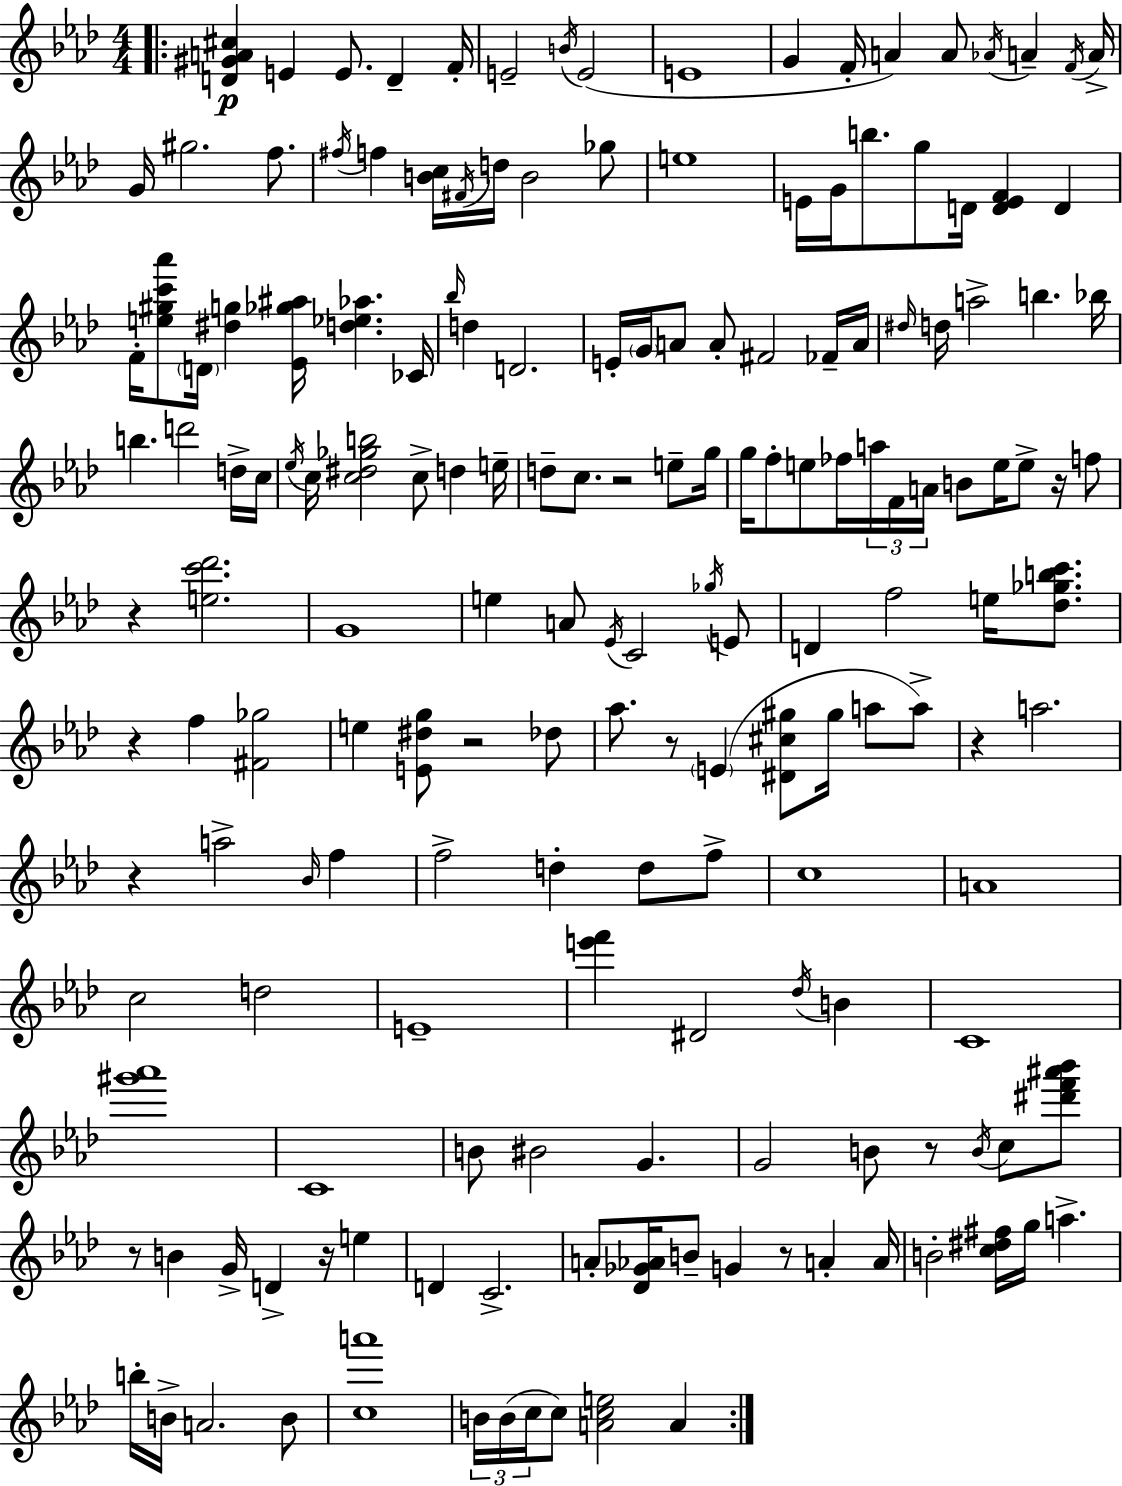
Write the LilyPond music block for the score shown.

{
  \clef treble
  \numericTimeSignature
  \time 4/4
  \key f \minor
  \repeat volta 2 { \bar ".|:" <d' gis' a' cis''>4\p e'4 e'8. d'4-- f'16-. | e'2-- \acciaccatura { b'16 } e'2( | e'1 | g'4 f'16-. a'4) a'8 \acciaccatura { aes'16 } a'4-- \acciaccatura { f'16 } a'16-> | \break g'16 gis''2. f''8. | \acciaccatura { fis''16 } f''4 <b' c''>16 \acciaccatura { fis'16 } d''16 b'2 ges''8 | e''1 | e'16 g'16 b''8. g''8 d'16 <d' e' f'>4 d'4 | \break f'16-. <e'' gis'' c''' aes'''>8 \parenthesize d'16 <dis'' g''>4 <ees' ges'' ais''>16 <d'' ees'' aes''>4. ces'16 | \grace { bes''16 } d''4 d'2. | e'16-. \parenthesize g'16 a'8 a'8-. fis'2 fes'16-- a'16 | \grace { dis''16 } d''16 a''2-> b''4. bes''16 | \break b''4. d'''2 d''16-> c''16 | \acciaccatura { ees''16 } c''16 <c'' dis'' ges'' b''>2 c''8-> d''4 e''16-- | d''8-- c''8. r2 e''8-- g''16 | g''16 f''8-. e''8 fes''16 \tuplet 3/2 { a''16 f'16 a'16 } b'8 e''16 e''8-> r16 f''8 | \break r4 <e'' c''' des'''>2. | g'1 | e''4 a'8 \acciaccatura { ees'16 } c'2 \acciaccatura { ges''16 } e'8 | d'4 f''2 e''16 <des'' ges'' b'' c'''>8. | \break r4 f''4 <fis' ges''>2 | e''4 <e' dis'' g''>8 r2 des''8 | aes''8. r8 \parenthesize e'4( <dis' cis'' gis''>8 gis''16 a''8 a''8->) | r4 a''2. | \break r4 a''2-> \grace { bes'16 } f''4 | f''2-> d''4-. d''8 f''8-> | c''1 | a'1 | \break c''2 d''2 | e'1-- | <e''' f'''>4 dis'2 \acciaccatura { des''16 } b'4 | c'1 | \break <gis''' aes'''>1 | c'1 | b'8 bis'2 g'4. | g'2 b'8 r8 \acciaccatura { b'16 } c''8 <dis''' f''' ais''' bes'''>8 | \break r8 b'4 g'16-> d'4-> r16 e''4 | d'4 c'2.-> | a'8-. <des' ges' aes'>16 b'8-- g'4 r8 a'4-. a'16 | b'2-. <c'' dis'' fis''>16 g''16 a''4.-> | \break b''16-. b'16-> a'2. b'8 | <c'' a'''>1 | \tuplet 3/2 { b'16 b'16( c''16 } c''8) <a' c'' e''>2 a'4 | }
}